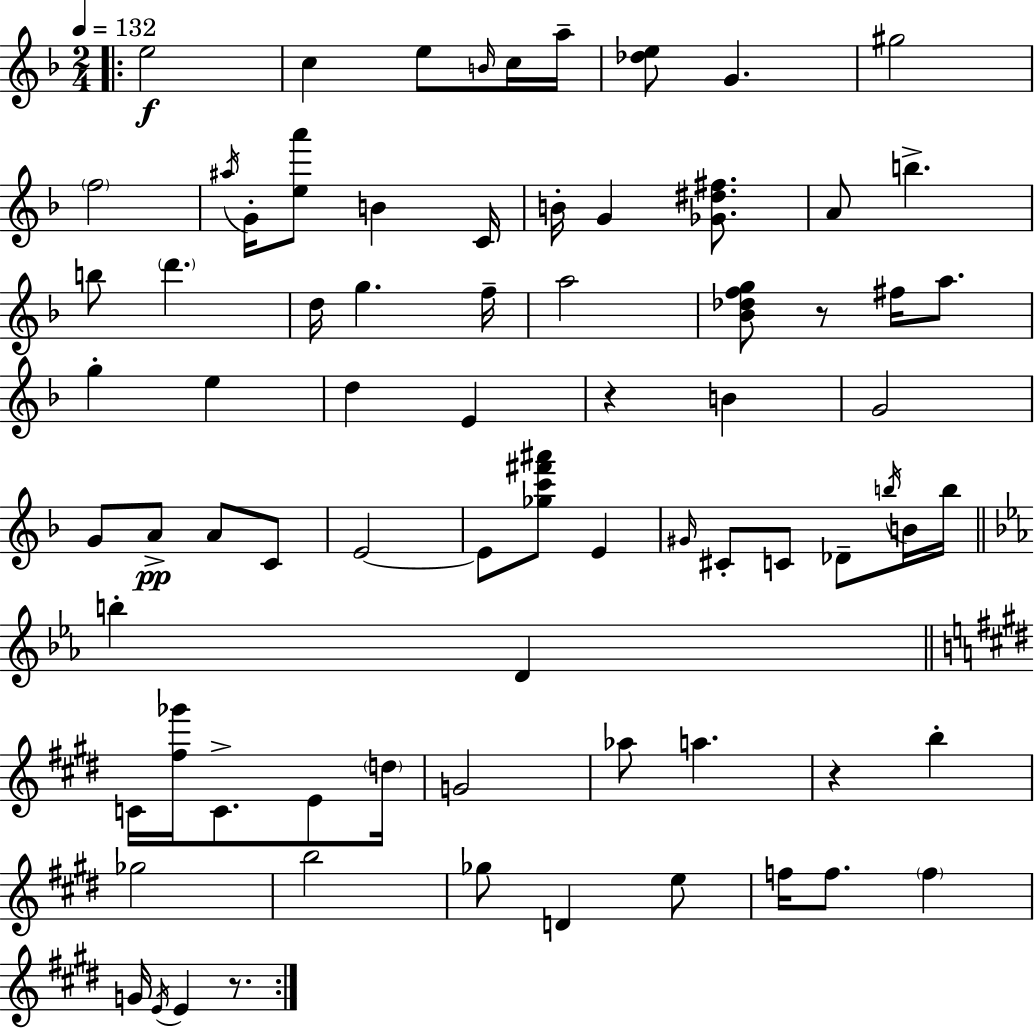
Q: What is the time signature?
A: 2/4